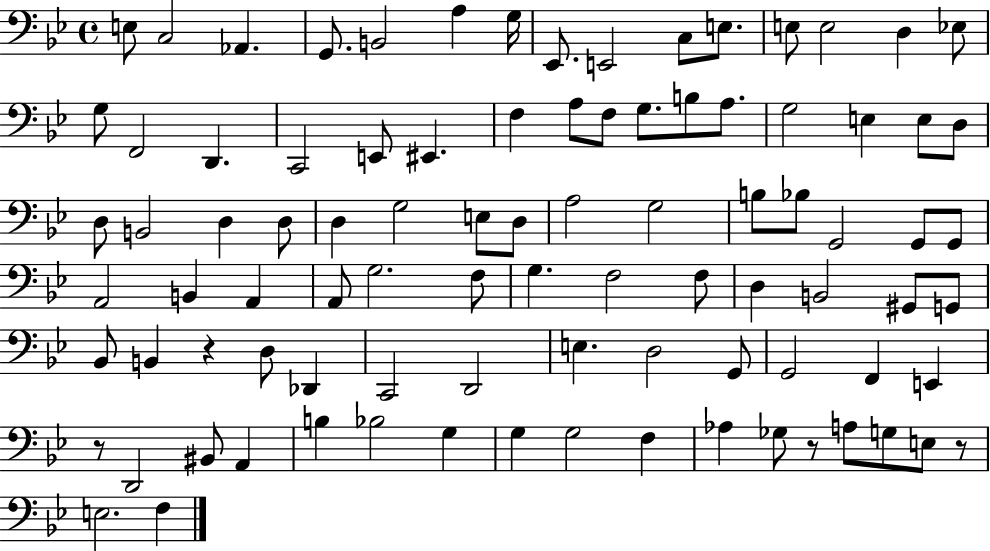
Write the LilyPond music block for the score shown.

{
  \clef bass
  \time 4/4
  \defaultTimeSignature
  \key bes \major
  e8 c2 aes,4. | g,8. b,2 a4 g16 | ees,8. e,2 c8 e8. | e8 e2 d4 ees8 | \break g8 f,2 d,4. | c,2 e,8 eis,4. | f4 a8 f8 g8. b8 a8. | g2 e4 e8 d8 | \break d8 b,2 d4 d8 | d4 g2 e8 d8 | a2 g2 | b8 bes8 g,2 g,8 g,8 | \break a,2 b,4 a,4 | a,8 g2. f8 | g4. f2 f8 | d4 b,2 gis,8 g,8 | \break bes,8 b,4 r4 d8 des,4 | c,2 d,2 | e4. d2 g,8 | g,2 f,4 e,4 | \break r8 d,2 bis,8 a,4 | b4 bes2 g4 | g4 g2 f4 | aes4 ges8 r8 a8 g8 e8 r8 | \break e2. f4 | \bar "|."
}